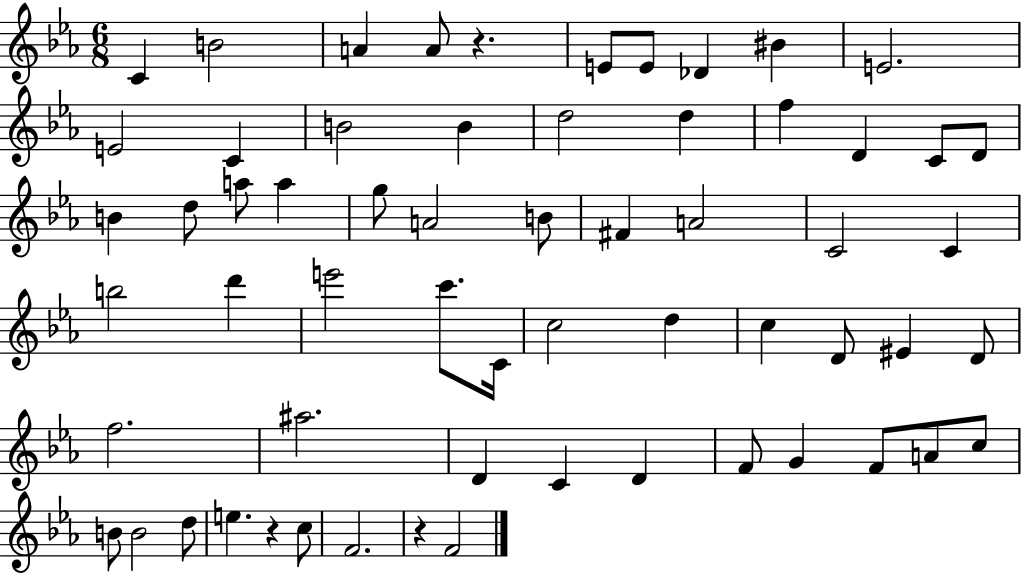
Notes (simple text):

C4/q B4/h A4/q A4/e R/q. E4/e E4/e Db4/q B#4/q E4/h. E4/h C4/q B4/h B4/q D5/h D5/q F5/q D4/q C4/e D4/e B4/q D5/e A5/e A5/q G5/e A4/h B4/e F#4/q A4/h C4/h C4/q B5/h D6/q E6/h C6/e. C4/s C5/h D5/q C5/q D4/e E#4/q D4/e F5/h. A#5/h. D4/q C4/q D4/q F4/e G4/q F4/e A4/e C5/e B4/e B4/h D5/e E5/q. R/q C5/e F4/h. R/q F4/h